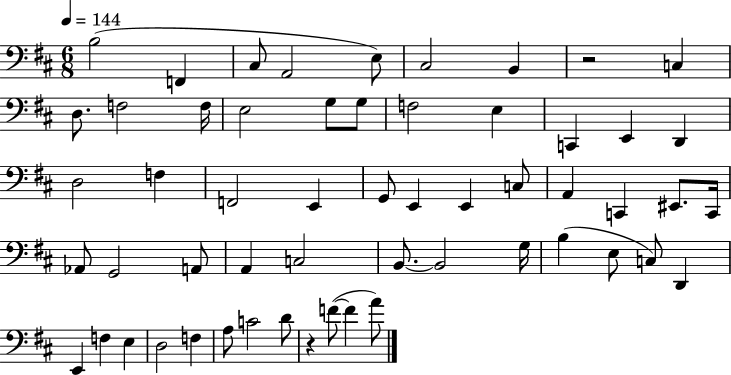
X:1
T:
M:6/8
L:1/8
Q:1/4=144
K:D clef=bass
(B,4 =F,,2 | C, A,,4 E,) | C,4 B,,2 | z4 =C,2 |
D,3/2 =F,4 =F,/2 | E,4 G, G, | =F,4 E,2 | =C,,2 E,,2 D,,2 |
D,4 =F,2 | =F,,4 E,,2 | G,, E,,2 E,,2 =C, | A,,2 =C,,2 ^E,,3/2 =C,,/2 |
_A,, G,,4 =A,, | A,,2 =C,4 | B,,3/2- B,,4 G,/2 | (B,2 E, =C,) D,,2 |
E,,2 =F,2 E,2 | D,4 =F,2 | A, =C4 D | z2 (=F- =F2 A) |]